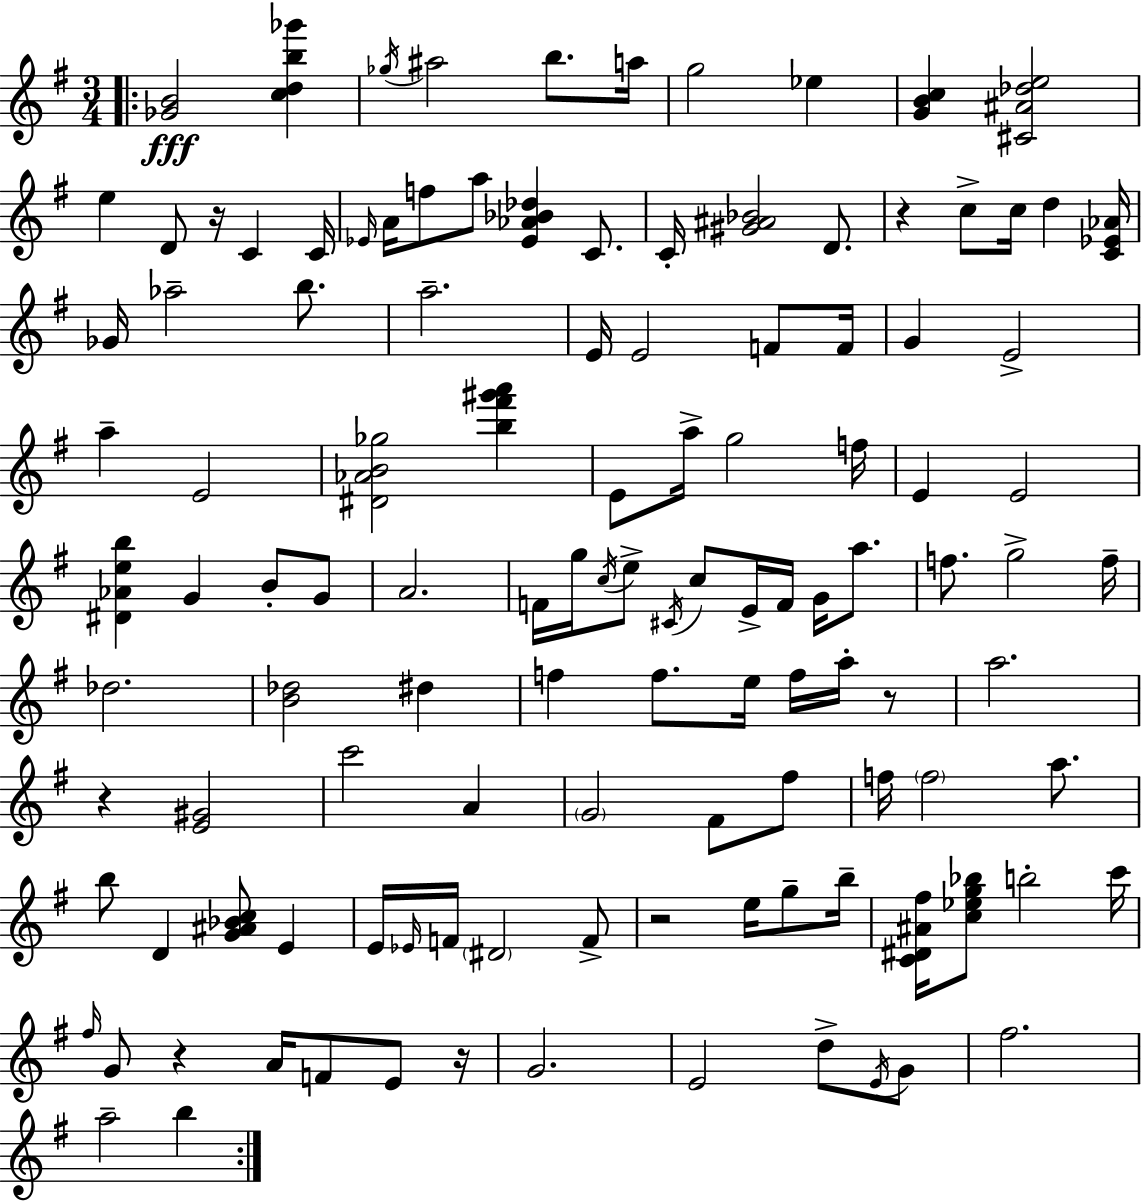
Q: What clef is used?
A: treble